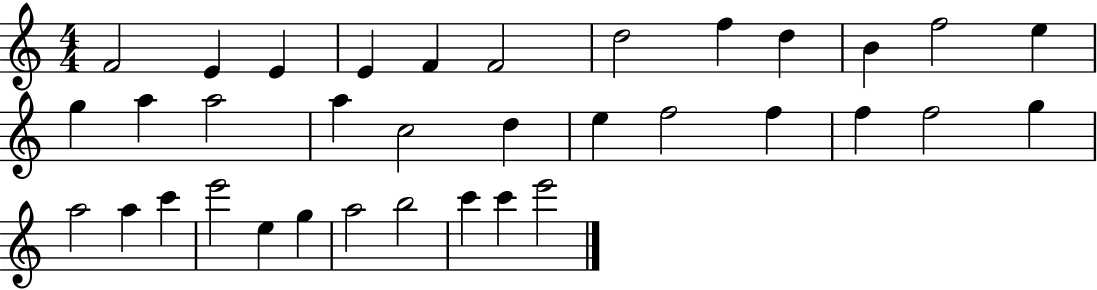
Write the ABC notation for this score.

X:1
T:
M:4/4
L:1/8
K:C
F4 E2 E2 | E2 F2 F4 | d4 f2 d2 | B2 f4 e2 |
g2 a2 a4 | a2 c4 d2 | e2 f4 f2 | f2 f4 g2 |
a4 a2 c'2 | e'4 e2 g2 | a4 b4 | c'2 c'2 e'4 |]